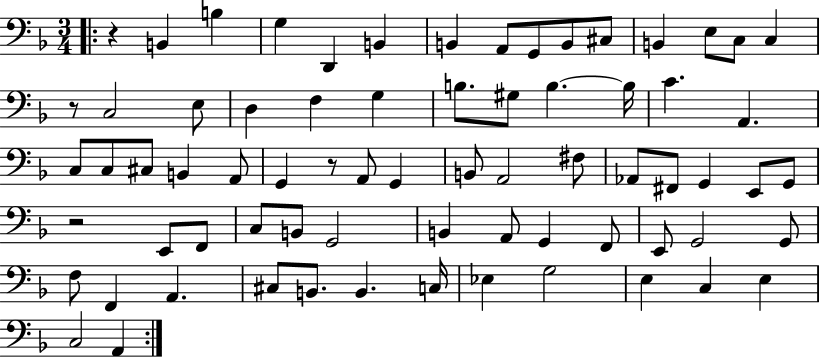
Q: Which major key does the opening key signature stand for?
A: F major